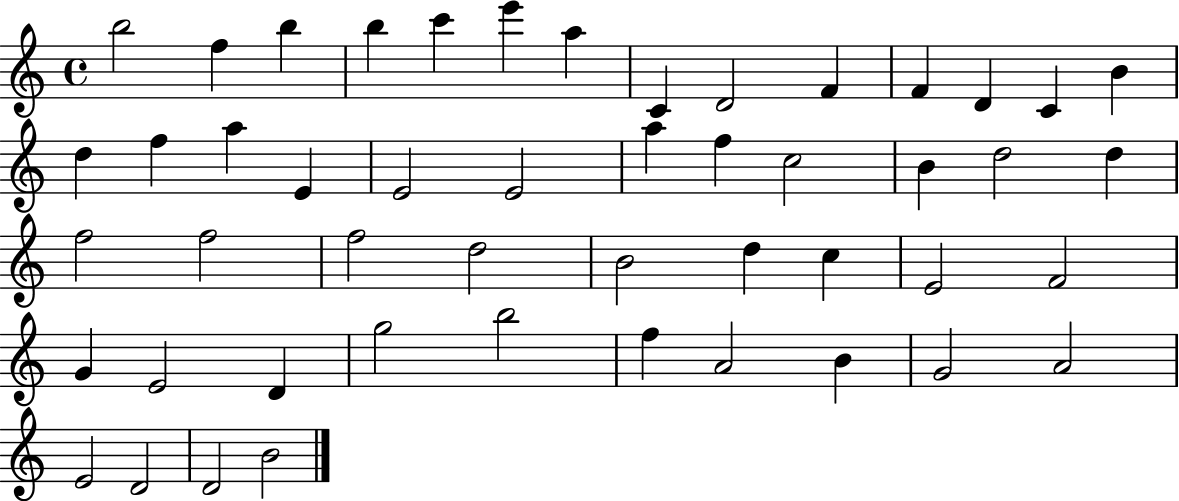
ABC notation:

X:1
T:
M:C
L:1/8
K:C
b4 f2 b2 | b2 c'2 e'2 a2 | C2 D4 F2 | F2 D2 C2 B2 |
d2 f2 a2 E2 | E4 E4 | a2 f2 c4 | B2 d4 d2 |
f4 f4 | f4 d4 | B4 d2 c2 | E4 F4 |
G2 E4 D2 | g4 b4 | f2 A4 B2 | G4 A4 |
E4 D4 | D4 B4 |]